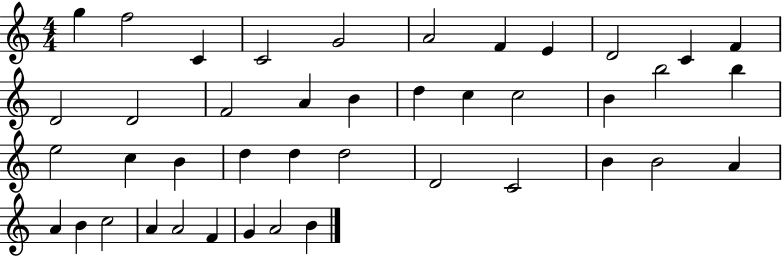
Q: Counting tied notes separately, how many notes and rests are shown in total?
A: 42